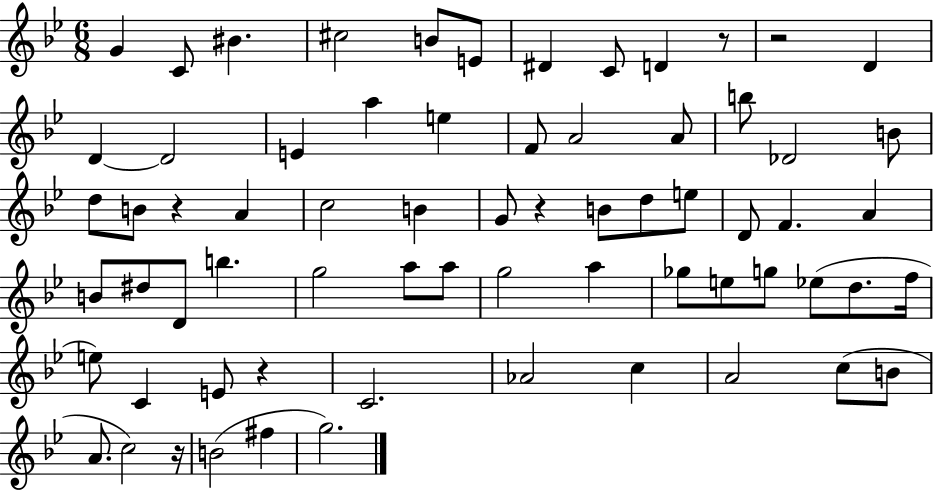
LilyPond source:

{
  \clef treble
  \numericTimeSignature
  \time 6/8
  \key bes \major
  g'4 c'8 bis'4. | cis''2 b'8 e'8 | dis'4 c'8 d'4 r8 | r2 d'4 | \break d'4~ d'2 | e'4 a''4 e''4 | f'8 a'2 a'8 | b''8 des'2 b'8 | \break d''8 b'8 r4 a'4 | c''2 b'4 | g'8 r4 b'8 d''8 e''8 | d'8 f'4. a'4 | \break b'8 dis''8 d'8 b''4. | g''2 a''8 a''8 | g''2 a''4 | ges''8 e''8 g''8 ees''8( d''8. f''16 | \break e''8) c'4 e'8 r4 | c'2. | aes'2 c''4 | a'2 c''8( b'8 | \break a'8. c''2) r16 | b'2( fis''4 | g''2.) | \bar "|."
}